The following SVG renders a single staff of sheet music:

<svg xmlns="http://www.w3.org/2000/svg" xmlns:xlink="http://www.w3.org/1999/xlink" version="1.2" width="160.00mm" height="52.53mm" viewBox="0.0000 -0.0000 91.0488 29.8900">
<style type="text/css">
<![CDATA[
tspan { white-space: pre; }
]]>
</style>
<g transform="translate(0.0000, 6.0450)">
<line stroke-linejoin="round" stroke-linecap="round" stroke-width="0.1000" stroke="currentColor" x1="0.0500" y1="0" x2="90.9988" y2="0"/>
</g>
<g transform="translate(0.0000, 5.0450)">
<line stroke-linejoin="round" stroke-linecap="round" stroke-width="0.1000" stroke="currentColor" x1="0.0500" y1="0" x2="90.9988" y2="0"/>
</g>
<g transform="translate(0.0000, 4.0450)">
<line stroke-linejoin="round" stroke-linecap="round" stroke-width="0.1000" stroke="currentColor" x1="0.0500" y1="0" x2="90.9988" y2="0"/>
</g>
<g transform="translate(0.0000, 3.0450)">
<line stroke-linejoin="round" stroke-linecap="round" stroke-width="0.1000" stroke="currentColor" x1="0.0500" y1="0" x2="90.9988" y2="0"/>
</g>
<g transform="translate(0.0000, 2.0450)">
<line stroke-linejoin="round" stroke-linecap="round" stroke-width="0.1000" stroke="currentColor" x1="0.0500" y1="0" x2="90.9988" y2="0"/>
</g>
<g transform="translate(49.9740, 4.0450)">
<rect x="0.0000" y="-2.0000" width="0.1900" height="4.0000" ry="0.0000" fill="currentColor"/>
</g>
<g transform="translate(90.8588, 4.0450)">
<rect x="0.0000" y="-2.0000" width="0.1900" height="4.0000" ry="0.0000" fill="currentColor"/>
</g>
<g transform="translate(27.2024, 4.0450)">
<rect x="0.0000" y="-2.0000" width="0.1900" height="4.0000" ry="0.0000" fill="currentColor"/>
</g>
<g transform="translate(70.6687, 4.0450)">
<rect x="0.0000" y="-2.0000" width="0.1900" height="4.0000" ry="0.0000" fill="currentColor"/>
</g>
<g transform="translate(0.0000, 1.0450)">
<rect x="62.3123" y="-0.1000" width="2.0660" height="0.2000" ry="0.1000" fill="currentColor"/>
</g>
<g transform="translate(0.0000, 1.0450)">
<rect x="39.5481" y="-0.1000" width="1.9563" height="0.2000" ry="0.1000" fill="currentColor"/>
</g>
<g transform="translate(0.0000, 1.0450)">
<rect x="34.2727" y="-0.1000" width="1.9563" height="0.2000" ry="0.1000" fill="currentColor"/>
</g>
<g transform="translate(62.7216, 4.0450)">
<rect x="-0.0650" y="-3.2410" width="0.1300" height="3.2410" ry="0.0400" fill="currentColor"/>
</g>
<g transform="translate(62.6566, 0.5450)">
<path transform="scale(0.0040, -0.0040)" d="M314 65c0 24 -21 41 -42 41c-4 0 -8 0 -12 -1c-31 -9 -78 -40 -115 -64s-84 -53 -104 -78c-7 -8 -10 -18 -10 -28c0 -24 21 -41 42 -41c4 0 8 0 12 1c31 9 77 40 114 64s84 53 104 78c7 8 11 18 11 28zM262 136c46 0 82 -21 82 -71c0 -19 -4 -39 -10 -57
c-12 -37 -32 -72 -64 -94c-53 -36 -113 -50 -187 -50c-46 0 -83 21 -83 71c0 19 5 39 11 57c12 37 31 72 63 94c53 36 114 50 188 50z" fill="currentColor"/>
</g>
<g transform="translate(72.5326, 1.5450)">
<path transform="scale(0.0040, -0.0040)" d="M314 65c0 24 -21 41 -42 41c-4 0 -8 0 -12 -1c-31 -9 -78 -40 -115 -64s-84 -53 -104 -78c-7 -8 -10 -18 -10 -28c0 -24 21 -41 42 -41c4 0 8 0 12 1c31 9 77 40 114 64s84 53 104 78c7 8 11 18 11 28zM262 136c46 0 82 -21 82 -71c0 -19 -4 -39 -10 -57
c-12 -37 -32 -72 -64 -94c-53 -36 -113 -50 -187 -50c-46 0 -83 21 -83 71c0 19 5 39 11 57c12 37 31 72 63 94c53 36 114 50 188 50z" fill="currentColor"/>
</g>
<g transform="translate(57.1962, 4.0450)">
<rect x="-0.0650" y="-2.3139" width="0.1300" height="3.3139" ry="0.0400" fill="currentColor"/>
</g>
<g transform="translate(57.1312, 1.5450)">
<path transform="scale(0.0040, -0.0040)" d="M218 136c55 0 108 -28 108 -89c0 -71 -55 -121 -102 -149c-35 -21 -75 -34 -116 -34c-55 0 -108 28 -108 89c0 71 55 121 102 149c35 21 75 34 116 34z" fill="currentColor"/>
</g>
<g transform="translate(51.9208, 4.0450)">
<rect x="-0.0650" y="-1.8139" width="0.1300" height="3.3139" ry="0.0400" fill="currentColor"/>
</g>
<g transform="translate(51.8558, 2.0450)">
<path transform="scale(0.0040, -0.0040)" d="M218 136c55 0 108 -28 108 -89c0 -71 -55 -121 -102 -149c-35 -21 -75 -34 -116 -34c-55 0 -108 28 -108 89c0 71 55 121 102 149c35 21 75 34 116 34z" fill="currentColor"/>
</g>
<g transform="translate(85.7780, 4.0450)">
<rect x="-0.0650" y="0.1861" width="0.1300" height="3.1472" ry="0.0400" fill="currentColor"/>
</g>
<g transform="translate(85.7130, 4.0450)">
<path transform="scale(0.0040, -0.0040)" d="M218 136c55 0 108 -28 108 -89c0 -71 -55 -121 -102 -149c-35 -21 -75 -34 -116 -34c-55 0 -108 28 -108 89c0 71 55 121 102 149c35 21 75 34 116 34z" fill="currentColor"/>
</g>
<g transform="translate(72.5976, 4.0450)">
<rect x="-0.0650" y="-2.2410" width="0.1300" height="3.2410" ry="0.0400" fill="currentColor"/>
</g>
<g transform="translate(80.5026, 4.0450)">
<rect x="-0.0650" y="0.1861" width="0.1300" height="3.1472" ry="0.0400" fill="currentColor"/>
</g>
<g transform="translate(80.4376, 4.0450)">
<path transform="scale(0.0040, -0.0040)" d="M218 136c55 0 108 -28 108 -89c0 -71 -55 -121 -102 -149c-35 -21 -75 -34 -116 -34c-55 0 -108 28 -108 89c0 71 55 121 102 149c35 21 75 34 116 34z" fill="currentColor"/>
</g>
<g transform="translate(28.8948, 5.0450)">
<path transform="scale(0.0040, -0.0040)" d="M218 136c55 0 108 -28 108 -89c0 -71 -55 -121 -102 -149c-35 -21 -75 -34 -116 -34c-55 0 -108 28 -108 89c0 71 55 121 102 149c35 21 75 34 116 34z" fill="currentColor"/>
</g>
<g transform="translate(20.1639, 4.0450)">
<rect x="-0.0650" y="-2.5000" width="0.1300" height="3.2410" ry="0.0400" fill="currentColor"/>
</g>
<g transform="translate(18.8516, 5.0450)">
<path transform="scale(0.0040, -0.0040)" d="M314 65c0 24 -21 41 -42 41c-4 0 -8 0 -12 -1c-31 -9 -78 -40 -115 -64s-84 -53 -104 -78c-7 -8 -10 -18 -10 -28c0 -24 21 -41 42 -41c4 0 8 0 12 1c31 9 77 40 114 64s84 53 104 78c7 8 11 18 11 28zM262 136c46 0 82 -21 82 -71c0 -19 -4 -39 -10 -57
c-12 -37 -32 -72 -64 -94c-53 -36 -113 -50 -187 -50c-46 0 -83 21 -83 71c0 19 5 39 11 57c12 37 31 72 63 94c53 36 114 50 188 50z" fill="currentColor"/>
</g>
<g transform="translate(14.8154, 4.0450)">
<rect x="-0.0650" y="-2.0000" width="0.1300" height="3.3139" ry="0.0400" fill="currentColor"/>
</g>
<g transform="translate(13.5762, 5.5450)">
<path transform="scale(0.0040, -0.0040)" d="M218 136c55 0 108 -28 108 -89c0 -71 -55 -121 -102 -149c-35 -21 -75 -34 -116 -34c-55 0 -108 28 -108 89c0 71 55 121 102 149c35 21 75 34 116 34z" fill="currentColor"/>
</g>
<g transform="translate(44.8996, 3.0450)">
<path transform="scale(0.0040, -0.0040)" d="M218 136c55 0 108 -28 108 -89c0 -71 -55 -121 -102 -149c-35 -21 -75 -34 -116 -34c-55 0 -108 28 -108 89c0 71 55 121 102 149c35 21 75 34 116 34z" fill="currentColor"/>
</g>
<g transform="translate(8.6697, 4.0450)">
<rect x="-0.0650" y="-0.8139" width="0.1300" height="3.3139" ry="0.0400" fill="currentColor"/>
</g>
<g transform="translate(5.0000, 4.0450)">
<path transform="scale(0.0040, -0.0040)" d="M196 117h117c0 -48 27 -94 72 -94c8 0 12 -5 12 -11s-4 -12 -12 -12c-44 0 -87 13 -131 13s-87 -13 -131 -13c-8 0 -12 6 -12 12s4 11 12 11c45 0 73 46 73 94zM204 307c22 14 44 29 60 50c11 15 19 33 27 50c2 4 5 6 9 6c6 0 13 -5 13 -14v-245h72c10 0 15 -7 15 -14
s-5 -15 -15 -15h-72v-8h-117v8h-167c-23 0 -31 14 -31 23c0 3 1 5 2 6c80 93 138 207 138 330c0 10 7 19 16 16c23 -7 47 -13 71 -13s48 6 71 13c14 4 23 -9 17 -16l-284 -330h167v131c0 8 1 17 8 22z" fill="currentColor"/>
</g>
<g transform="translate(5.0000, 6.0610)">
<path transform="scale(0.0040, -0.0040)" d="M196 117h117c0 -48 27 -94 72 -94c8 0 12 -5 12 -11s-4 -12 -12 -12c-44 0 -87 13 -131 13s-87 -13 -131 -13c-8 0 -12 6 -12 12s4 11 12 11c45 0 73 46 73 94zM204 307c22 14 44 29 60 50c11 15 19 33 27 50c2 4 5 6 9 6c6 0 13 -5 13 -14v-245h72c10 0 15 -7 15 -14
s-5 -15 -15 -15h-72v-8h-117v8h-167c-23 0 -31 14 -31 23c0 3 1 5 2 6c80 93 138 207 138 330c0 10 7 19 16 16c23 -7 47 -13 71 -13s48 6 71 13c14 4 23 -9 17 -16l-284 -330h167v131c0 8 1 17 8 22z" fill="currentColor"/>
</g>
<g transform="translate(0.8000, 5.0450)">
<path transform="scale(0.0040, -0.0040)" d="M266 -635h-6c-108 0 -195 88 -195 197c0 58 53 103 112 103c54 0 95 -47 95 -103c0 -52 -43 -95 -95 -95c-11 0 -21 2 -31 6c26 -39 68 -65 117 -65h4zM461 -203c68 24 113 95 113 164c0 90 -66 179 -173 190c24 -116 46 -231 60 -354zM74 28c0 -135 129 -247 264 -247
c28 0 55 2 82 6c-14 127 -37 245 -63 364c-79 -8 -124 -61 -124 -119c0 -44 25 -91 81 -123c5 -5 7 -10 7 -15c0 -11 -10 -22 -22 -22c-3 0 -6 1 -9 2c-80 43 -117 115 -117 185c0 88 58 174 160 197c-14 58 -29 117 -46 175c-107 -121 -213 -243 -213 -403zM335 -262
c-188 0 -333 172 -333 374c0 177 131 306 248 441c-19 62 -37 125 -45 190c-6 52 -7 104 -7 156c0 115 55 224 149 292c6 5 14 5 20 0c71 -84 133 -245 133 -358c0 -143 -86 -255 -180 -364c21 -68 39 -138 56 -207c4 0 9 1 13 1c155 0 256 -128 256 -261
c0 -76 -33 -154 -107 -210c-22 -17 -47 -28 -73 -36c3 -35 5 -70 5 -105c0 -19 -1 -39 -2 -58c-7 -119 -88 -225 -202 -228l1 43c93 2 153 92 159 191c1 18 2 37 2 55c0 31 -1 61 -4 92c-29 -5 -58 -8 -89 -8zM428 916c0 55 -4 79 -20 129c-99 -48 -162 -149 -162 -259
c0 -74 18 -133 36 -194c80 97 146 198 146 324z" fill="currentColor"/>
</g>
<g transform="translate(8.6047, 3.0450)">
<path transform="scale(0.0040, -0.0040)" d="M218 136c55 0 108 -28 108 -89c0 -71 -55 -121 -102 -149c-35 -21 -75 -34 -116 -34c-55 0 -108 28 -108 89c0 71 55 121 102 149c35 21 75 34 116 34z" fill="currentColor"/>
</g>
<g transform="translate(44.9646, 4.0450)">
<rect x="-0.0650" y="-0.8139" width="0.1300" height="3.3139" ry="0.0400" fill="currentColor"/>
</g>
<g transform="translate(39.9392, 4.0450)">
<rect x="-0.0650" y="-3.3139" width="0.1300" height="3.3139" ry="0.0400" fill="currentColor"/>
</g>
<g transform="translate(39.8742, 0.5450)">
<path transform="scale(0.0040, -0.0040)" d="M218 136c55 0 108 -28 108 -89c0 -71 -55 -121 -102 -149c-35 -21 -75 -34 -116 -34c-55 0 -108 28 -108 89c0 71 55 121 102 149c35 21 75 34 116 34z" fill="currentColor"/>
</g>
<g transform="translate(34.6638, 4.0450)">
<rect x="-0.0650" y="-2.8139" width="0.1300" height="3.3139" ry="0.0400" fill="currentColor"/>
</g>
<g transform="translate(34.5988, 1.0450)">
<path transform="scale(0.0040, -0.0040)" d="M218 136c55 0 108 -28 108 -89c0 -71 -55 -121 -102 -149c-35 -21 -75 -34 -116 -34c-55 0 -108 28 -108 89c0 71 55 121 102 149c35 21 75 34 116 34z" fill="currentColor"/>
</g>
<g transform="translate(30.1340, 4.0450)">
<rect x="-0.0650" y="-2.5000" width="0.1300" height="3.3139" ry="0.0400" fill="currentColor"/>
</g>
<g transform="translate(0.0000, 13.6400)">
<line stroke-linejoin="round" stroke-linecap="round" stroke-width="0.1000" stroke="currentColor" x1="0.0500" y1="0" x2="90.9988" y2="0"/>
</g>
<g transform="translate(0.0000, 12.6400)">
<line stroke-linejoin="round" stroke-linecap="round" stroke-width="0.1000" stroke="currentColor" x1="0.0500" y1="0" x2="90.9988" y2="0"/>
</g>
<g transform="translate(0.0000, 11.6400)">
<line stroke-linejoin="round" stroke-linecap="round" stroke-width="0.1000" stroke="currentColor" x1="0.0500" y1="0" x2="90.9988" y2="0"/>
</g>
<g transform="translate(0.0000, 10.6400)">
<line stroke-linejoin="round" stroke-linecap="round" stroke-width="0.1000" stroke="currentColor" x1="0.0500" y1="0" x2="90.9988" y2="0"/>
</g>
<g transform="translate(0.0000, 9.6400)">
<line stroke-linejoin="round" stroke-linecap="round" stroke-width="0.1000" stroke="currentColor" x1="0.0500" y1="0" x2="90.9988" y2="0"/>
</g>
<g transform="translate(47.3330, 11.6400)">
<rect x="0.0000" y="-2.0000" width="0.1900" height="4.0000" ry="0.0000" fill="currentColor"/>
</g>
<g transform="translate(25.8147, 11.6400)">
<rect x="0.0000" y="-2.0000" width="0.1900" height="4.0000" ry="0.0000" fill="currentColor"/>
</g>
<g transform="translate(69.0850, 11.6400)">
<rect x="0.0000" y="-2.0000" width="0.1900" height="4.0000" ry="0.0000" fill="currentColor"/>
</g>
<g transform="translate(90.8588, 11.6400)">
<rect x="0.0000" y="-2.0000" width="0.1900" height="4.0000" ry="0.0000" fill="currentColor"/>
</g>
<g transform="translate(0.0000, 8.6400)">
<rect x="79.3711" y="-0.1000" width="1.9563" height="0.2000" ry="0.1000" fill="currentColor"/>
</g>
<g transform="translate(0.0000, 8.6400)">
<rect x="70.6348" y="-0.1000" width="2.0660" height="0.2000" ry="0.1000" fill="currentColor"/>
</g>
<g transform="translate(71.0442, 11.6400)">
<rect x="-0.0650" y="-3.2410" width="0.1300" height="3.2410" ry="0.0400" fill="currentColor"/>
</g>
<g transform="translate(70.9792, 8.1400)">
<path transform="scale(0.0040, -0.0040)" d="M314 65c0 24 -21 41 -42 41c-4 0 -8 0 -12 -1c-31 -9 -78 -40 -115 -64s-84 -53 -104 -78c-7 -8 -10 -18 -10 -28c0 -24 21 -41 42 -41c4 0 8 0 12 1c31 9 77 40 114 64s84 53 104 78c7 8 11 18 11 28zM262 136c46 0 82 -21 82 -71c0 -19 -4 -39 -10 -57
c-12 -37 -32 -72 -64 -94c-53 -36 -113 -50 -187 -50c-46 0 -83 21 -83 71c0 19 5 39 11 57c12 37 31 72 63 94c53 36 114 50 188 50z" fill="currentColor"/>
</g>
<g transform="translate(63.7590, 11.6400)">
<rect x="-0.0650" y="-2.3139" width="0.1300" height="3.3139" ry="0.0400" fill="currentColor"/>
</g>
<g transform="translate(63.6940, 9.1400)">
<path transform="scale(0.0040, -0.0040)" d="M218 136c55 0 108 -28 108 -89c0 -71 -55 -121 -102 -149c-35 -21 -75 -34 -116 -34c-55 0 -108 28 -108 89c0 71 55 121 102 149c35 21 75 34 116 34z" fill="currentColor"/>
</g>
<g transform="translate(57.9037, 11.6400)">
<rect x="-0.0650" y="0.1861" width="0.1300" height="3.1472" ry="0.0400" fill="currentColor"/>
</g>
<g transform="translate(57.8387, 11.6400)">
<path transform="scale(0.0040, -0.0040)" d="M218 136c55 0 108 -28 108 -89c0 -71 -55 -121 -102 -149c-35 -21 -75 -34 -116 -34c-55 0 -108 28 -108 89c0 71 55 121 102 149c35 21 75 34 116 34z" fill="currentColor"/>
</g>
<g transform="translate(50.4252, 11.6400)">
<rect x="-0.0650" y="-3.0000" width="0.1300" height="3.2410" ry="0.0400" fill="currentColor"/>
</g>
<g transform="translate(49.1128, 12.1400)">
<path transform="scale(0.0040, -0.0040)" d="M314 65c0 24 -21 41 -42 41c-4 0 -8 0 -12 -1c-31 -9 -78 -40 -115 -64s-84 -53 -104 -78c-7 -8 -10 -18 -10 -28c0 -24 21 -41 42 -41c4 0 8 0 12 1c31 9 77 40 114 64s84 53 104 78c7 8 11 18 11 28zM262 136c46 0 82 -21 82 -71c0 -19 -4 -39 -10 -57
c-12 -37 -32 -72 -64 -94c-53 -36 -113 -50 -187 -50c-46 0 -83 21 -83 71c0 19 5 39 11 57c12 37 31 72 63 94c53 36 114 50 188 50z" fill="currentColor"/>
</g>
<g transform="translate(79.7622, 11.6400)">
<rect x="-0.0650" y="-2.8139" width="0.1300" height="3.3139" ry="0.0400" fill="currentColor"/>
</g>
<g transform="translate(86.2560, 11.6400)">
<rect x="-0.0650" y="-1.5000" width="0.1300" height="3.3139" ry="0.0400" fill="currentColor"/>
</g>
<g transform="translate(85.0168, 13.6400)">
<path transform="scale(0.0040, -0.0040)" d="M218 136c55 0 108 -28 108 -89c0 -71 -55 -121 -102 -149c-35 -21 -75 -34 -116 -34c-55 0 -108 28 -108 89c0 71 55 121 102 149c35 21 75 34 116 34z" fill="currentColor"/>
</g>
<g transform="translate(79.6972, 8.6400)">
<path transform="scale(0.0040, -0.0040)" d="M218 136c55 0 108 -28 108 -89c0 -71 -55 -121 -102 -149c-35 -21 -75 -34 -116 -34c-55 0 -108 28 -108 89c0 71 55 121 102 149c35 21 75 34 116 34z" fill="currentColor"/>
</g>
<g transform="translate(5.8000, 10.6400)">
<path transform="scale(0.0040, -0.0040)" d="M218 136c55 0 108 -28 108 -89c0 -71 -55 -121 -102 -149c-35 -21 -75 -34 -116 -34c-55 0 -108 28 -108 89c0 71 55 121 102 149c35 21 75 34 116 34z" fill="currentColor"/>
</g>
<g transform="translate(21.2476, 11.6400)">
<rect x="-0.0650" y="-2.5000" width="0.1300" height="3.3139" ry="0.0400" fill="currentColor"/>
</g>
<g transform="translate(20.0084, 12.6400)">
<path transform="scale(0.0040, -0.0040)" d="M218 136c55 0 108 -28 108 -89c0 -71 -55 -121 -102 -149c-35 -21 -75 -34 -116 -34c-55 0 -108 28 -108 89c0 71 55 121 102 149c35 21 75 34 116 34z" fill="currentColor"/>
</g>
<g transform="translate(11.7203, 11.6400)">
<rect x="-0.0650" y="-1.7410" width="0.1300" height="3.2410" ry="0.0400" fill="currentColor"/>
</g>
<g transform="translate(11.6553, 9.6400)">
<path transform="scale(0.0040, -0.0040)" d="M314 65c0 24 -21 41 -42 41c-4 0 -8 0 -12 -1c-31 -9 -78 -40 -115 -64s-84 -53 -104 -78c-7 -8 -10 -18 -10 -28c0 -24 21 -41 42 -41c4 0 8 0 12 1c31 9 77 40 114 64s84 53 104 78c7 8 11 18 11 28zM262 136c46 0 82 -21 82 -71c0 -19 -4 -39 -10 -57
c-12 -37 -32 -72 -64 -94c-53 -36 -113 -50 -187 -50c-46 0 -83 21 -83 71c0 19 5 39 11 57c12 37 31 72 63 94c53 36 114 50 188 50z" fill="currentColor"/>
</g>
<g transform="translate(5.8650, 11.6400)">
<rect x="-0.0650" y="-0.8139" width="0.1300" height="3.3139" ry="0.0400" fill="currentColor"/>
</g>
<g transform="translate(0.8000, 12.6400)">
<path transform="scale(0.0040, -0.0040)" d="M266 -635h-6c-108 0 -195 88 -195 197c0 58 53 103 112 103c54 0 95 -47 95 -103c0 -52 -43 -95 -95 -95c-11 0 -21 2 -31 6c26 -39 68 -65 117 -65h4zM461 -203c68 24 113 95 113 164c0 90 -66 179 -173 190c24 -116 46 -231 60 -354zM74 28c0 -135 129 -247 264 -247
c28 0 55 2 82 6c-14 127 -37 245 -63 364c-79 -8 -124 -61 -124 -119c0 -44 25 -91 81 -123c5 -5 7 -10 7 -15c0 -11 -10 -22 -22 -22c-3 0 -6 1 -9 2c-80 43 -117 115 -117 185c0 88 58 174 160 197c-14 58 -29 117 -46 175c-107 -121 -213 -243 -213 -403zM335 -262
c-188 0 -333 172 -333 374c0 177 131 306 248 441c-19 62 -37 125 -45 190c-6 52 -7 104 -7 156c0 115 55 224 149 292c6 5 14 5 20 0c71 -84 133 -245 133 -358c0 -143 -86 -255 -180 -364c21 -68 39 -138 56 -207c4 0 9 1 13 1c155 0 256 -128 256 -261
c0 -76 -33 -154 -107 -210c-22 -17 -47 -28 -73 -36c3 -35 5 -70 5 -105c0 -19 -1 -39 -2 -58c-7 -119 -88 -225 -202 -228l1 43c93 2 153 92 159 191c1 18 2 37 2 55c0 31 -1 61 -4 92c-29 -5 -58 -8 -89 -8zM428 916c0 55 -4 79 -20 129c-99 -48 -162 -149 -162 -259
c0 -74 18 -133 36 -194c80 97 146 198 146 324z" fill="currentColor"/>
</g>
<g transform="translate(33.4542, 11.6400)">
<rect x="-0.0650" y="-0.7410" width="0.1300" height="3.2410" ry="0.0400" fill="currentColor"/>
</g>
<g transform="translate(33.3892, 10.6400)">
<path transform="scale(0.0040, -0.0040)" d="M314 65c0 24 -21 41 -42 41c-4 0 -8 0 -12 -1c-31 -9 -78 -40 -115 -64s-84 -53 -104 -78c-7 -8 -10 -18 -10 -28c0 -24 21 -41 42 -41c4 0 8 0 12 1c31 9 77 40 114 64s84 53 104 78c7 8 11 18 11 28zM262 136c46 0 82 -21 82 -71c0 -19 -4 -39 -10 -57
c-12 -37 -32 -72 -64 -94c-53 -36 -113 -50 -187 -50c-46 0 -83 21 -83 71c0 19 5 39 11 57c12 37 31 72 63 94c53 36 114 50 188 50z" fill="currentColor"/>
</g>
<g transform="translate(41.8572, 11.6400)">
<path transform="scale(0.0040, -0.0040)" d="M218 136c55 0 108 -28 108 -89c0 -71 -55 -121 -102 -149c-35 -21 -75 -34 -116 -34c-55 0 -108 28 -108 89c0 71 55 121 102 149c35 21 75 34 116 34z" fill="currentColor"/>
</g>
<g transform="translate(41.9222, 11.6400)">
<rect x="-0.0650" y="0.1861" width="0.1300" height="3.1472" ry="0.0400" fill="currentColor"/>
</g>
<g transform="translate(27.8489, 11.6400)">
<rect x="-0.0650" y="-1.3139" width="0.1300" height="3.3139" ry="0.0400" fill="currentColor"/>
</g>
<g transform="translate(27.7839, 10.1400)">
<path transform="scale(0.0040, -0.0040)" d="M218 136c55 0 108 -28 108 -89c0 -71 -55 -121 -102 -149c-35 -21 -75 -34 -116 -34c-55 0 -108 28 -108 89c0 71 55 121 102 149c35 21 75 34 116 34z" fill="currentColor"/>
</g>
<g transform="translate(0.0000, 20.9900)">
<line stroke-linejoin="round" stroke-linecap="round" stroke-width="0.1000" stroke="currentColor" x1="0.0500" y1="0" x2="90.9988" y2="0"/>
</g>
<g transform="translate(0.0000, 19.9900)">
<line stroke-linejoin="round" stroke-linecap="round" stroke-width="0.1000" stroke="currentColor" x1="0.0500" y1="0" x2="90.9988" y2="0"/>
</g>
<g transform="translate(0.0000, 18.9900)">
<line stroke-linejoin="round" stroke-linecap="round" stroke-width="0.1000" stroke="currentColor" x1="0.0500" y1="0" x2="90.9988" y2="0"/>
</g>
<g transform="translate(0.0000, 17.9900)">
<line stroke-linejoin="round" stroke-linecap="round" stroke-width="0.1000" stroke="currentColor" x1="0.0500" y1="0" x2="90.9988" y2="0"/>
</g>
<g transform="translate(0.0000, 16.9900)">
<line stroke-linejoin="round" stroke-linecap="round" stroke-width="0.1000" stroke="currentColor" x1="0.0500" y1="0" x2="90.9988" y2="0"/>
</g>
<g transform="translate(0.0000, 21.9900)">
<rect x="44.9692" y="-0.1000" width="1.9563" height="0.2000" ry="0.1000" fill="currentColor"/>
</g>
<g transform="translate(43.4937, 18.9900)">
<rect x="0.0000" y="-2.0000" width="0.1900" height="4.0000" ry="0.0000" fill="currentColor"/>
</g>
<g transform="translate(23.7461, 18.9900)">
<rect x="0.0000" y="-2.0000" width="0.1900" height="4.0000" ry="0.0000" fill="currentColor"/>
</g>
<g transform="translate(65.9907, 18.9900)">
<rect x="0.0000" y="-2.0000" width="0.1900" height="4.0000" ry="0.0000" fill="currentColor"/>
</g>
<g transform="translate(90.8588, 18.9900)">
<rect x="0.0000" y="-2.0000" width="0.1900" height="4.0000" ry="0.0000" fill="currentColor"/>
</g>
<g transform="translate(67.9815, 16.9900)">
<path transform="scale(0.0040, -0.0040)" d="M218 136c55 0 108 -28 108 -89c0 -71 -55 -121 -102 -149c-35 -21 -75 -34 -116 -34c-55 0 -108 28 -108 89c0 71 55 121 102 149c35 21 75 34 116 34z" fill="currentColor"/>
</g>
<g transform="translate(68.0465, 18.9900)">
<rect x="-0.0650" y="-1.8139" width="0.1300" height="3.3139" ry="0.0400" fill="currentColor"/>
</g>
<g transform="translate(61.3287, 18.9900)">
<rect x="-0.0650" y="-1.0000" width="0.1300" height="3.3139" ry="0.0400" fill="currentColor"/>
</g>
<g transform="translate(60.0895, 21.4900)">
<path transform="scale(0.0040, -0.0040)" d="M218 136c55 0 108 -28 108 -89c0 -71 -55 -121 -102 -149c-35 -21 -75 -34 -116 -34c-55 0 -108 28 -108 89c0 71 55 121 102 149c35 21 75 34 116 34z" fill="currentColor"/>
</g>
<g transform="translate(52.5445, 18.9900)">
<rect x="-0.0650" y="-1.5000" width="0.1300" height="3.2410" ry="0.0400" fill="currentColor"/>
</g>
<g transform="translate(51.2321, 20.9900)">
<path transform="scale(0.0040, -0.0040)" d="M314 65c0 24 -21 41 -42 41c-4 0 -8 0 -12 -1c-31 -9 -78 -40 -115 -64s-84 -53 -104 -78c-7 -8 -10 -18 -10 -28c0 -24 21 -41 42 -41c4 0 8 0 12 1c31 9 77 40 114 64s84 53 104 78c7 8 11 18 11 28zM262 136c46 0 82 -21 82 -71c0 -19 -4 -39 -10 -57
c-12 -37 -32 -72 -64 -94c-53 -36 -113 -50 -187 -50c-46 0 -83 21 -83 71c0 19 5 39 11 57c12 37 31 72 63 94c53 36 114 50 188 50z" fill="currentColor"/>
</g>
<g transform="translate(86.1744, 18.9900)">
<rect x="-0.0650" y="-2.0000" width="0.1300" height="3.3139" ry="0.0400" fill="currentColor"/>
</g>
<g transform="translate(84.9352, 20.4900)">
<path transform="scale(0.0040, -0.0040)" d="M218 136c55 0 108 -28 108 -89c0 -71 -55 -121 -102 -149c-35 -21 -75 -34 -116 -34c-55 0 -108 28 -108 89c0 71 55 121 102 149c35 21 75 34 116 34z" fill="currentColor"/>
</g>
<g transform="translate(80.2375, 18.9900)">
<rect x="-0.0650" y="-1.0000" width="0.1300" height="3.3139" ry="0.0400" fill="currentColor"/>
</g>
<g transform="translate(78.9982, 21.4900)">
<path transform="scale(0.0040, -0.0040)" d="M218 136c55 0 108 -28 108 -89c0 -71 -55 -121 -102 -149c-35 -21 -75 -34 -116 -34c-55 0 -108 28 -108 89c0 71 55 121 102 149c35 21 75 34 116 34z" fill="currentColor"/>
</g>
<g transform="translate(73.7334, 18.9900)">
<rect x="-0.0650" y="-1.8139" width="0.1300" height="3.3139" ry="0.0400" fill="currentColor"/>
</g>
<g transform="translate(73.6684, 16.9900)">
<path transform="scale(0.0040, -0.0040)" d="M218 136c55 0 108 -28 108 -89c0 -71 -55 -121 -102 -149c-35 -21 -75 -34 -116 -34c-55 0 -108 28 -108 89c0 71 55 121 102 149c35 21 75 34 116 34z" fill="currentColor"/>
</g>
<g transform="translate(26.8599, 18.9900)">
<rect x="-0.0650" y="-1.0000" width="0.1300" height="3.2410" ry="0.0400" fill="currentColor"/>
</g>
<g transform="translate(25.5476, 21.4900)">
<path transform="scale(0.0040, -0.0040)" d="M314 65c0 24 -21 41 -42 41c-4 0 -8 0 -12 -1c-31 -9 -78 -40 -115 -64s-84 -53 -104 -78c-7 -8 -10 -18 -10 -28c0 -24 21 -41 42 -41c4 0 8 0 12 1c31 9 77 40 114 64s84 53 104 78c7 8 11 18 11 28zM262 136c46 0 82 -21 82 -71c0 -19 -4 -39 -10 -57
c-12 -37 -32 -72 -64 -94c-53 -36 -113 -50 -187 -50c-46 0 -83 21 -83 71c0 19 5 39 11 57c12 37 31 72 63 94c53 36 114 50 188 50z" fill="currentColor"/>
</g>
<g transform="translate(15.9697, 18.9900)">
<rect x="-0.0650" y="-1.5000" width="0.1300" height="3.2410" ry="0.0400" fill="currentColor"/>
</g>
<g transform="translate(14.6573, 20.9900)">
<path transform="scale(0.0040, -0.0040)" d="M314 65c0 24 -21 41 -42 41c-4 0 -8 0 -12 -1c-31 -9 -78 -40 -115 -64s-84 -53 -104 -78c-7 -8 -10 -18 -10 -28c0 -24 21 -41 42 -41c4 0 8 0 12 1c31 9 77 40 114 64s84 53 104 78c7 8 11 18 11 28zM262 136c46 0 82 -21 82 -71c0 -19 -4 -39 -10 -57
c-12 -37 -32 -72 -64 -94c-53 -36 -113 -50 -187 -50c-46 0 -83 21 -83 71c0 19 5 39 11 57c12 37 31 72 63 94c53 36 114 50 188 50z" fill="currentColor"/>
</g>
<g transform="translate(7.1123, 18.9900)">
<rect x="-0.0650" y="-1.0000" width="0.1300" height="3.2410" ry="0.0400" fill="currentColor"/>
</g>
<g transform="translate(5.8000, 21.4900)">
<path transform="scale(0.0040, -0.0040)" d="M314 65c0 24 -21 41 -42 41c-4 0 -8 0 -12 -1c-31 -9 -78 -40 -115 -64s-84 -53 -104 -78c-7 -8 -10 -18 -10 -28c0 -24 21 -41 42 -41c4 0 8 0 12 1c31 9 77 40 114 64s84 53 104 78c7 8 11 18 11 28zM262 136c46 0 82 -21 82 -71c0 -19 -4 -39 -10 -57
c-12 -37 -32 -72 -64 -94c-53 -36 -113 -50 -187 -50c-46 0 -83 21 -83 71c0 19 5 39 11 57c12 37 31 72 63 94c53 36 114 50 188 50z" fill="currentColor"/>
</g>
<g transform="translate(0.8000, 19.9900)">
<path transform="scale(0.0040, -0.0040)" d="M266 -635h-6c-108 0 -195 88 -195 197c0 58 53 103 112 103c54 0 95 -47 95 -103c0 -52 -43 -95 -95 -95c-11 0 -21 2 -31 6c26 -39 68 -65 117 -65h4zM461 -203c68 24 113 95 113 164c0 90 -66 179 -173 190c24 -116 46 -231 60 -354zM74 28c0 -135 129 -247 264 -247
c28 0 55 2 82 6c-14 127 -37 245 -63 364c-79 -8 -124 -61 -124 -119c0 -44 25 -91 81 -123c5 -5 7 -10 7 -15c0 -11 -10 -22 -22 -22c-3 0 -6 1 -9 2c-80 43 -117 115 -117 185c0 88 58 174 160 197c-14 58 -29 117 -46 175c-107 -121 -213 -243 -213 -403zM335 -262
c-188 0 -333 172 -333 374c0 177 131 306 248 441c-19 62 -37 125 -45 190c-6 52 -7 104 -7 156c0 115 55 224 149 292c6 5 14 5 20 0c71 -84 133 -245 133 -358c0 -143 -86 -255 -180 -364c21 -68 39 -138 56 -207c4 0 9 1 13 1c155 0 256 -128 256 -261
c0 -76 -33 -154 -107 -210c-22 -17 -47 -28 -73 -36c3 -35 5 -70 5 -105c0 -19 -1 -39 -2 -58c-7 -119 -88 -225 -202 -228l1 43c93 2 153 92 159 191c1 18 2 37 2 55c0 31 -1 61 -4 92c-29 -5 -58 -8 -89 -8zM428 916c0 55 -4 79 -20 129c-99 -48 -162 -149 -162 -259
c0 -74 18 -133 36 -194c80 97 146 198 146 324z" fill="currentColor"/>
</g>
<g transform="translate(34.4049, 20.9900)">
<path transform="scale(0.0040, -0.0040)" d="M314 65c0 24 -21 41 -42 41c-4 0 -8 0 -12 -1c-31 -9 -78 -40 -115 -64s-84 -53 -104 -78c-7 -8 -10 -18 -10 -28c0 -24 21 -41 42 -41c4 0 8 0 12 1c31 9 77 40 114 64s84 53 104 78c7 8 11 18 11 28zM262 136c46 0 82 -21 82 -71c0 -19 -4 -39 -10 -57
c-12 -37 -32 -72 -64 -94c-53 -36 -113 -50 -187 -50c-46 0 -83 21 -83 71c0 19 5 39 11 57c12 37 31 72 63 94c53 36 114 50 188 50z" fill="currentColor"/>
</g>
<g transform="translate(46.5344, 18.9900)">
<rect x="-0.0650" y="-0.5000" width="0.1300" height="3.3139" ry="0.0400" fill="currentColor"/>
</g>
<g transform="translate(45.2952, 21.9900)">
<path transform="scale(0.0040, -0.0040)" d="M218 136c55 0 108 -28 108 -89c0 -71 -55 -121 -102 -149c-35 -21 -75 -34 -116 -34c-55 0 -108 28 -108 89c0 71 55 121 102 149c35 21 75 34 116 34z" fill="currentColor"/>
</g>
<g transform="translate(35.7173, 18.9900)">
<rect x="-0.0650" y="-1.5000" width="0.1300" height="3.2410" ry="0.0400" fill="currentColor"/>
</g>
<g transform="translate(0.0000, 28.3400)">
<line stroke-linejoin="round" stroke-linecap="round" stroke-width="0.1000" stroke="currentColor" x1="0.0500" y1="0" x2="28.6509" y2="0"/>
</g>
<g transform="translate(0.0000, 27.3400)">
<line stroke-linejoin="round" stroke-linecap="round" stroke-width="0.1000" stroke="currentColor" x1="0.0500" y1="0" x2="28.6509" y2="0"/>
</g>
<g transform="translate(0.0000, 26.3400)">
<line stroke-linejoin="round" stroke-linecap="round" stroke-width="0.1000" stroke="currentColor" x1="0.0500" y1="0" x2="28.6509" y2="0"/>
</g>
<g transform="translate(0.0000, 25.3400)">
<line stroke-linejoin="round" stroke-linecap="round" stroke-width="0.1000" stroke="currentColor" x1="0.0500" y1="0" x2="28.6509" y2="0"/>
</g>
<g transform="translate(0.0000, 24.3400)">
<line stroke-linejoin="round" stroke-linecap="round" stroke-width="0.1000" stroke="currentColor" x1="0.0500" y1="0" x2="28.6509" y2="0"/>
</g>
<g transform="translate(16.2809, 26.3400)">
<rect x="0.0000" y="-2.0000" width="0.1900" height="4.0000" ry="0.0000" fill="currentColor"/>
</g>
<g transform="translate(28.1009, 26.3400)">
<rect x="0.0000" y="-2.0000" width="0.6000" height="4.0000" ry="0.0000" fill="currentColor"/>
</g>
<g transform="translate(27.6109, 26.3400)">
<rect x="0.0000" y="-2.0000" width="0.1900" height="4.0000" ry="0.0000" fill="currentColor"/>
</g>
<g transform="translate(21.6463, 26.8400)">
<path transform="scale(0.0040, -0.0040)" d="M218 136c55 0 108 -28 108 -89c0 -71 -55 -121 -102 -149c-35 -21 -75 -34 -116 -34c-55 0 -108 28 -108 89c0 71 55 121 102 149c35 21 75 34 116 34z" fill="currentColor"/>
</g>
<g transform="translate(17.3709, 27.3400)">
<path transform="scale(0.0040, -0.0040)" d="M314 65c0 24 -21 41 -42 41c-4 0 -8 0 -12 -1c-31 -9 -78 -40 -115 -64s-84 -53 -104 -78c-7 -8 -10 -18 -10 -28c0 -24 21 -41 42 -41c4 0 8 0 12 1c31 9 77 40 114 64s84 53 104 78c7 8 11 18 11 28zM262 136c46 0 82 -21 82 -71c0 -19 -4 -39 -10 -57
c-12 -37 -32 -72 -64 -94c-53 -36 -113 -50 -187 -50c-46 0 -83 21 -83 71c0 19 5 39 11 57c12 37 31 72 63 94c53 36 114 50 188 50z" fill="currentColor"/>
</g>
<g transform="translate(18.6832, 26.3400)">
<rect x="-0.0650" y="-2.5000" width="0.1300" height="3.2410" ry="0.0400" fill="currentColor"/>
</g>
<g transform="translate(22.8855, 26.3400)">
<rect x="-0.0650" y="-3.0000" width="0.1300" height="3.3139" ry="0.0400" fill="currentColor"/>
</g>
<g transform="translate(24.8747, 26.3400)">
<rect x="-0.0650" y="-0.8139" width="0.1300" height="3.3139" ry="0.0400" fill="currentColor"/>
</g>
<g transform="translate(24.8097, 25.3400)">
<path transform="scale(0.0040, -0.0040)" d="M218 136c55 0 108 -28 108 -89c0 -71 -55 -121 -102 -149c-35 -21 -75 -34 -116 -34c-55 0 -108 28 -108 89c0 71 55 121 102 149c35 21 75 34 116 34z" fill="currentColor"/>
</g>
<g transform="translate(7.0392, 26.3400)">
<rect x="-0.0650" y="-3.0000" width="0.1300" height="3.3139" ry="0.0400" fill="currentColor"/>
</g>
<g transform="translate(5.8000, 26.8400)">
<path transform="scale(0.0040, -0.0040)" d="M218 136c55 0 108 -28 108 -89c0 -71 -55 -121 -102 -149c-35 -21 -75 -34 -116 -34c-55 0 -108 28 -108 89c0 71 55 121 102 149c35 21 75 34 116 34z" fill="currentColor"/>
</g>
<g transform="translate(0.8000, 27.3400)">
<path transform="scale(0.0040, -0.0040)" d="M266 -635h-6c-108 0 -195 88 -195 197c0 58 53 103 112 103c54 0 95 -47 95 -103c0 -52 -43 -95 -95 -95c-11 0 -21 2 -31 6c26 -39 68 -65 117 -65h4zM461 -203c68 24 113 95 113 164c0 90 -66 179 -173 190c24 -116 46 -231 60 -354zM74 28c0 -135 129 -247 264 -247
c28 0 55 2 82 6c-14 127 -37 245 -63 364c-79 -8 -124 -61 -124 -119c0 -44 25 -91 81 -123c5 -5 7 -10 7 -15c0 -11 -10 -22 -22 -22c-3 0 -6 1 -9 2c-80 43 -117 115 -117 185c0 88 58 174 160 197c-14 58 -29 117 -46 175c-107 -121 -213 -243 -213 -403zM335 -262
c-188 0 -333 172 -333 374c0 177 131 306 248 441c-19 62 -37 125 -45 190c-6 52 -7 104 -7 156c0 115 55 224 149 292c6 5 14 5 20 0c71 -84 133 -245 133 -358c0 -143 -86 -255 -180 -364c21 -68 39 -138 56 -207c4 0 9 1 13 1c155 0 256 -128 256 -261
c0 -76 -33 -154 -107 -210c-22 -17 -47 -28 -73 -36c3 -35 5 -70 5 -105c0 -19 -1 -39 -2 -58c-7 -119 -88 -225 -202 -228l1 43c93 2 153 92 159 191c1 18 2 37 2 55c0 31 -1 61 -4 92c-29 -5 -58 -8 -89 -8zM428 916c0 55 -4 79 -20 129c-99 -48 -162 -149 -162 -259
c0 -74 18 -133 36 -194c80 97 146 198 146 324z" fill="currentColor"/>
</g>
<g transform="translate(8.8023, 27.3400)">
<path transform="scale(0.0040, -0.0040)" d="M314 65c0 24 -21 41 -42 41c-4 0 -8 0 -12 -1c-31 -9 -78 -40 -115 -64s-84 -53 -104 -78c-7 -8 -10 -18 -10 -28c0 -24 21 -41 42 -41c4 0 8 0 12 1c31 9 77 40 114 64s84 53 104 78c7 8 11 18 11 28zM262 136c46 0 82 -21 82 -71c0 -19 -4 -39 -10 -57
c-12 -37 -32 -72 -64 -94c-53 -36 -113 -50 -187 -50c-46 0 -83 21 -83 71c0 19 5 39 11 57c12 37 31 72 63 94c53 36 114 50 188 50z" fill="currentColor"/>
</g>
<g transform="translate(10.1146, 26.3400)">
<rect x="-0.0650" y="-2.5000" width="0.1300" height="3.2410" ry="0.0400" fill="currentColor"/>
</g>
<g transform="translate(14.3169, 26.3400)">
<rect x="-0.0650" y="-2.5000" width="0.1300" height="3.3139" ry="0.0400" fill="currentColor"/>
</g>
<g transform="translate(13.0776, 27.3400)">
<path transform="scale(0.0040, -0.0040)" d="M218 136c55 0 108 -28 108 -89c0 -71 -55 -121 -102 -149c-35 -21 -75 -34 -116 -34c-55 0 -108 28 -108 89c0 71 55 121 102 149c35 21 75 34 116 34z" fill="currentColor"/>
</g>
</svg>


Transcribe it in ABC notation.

X:1
T:
M:4/4
L:1/8
K:C
d2 F2 G4 | G2 a2 b2 d2 | f2 g2 b4 | g4 B2 B2 |
d2 f4 G2 | e2 d4 B2 | A4 B2 g2 | b4 a2 E2 |
D4 E4 | D4 E4 | C2 E4 D2 | f2 f2 D2 F2 |
A2 G4 G2 | G4 A2 d2 |]